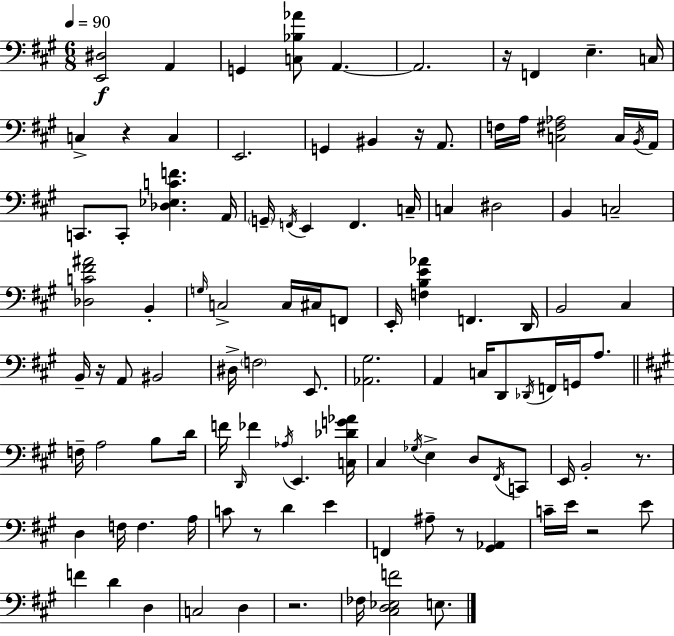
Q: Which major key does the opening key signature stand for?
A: A major